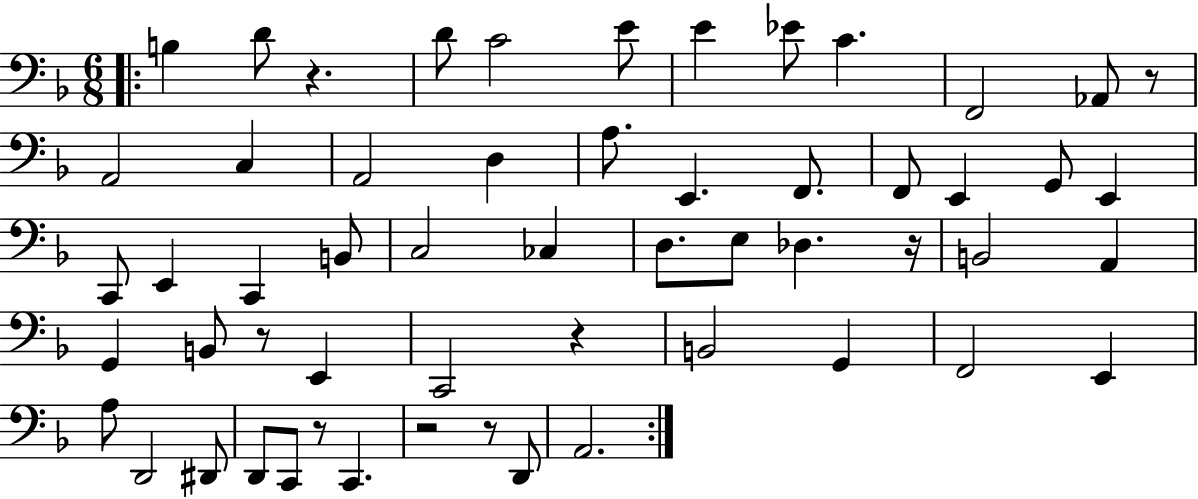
X:1
T:
M:6/8
L:1/8
K:F clef=bass
|: =B,2 D z3 | D C4 E | E2 _E C3 | F,,4 _A,, z |
A,,4 C,2 | A,,4 D,2 | A,3/2 E,,3 F,,3/2 | F,, E,,2 G,, E,,2 |
C,, E,,2 C,,2 =B,, | C,4 _C,2 | D,3/2 E, _D,3 z/2 | =B,,4 A,,2 |
G,,2 =B,, z E,,2 | C,,4 z2 | =B,,4 G,,2 | F,,4 E,,2 |
A, D,,4 ^D,, | D,, C,, z C,,3 | z4 z D,, | A,,6 :|